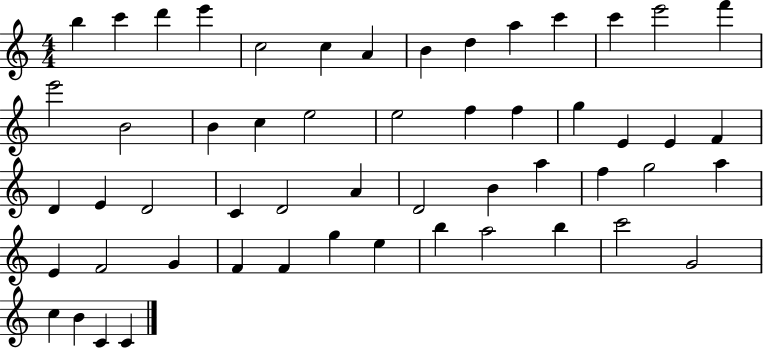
X:1
T:
M:4/4
L:1/8
K:C
b2 c'2 d'2 e'2 | c4 c2 A2 | B2 d2 a2 c'2 | c'2 e'4 f'2 |
e'4 B4 | B2 c2 e4 | e4 f2 f2 | g2 E2 E2 F2 |
D2 E2 D4 | C2 D4 A2 | D4 B2 a2 | f2 g4 a2 |
E2 F4 G2 | F2 F2 g2 e2 | b2 a4 b2 | c'4 G4 |
c2 B2 C2 C2 |]